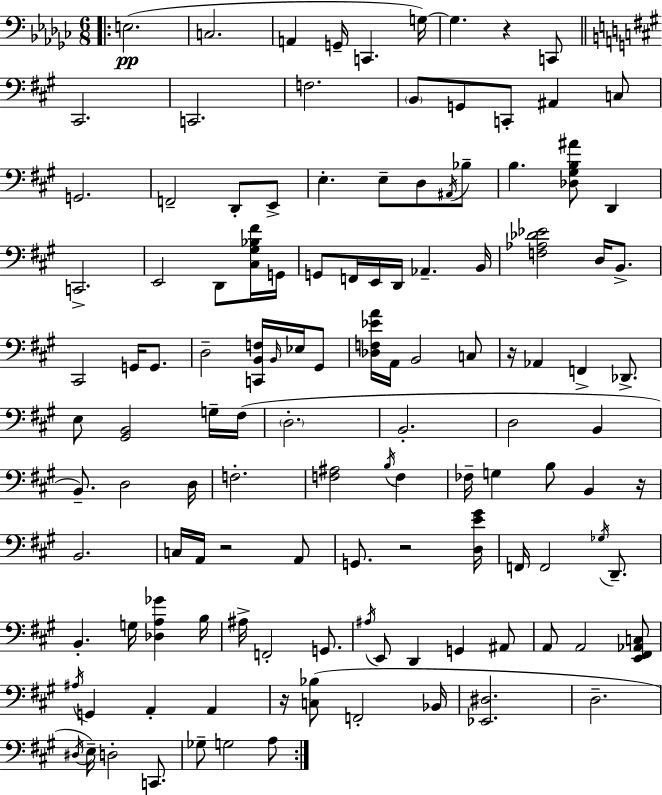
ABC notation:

X:1
T:
M:6/8
L:1/8
K:Ebm clef=bass
|: (!pp!=E,6 | =C,6 | =A,,2 !tenuto!=G,,/2 =C,,3 =G,/2-) | =G,3 z2 =C,, ||
K:A clef=bass
C,,6 | =C,,6 | =F,6 | B,, =G,, .=C,, ^A,,2 =C, |
=G,,6 | !tenuto!=F,,4 .D,, !accent!E,, | .E,3 !tenuto!E, D, {/^A,,/2} !tenuto!_B, | B,3 [_D,G,B,^A] =D,,2 |
!accent!=C,,6 | E,,4 D,, [C,G,_B,F]/2 =G,,/2 | =G,, =F,,/2 E,,/2 D,,/2 !tenuto!_A,,3 B,,/2 | [=F,_A,_D_E]4 =D,/2 !accent!B,,3/2 |
C,,4 =G,,/2 =G,,3/2 | !tenuto!D,4 [=C,,B,,=F,]/2 {B,,/2} _E,/2 G,, | [_D,=F,_EA]/2 A,,/2 B,,4 =C, | z/2 _A,,2 !accent!=F,,2 !accent!_D,,3/2 |
E, [G,,B,,]4 !tenuto!=G,/2 (F,/2 | .D,6 | .B,,6 | D,4 B,,2 |
!tenuto!B,,3/2) D,4 D,/2 | .=F,6 | [=F,^A,]4 {/B,/2} =F,2 | !tenuto!_F,/2 =G,2 B, B,,2 z/2 |
B,,6 | =C,/2 A,,/2 z4 A,, | =G,,3/2 z4 [D,E^G]/2 | =F,,/2 =F,,4 {/_G,/2} !tenuto!D,,3/2 |
.B,,3 =G,/2 [_D,A,_G]2 B,/2 | !accent!^A,/2 .=F,,4 =G,,3/2 | {/^A,/2} E,, D,,2 =G,,2 ^A,, | A,, A,,4 [E,,F,,_A,,=C,] |
{/^A,/2} =G,,2 .=A,,2 =A,,2 | z/2 ([=C,_B,] .=F,,4 _B,,/2 | [_E,,^D,]6 | !tenuto!D,6 |
{/^D,/2} !tenuto!E,/2) .=D,4 =C,,3/2 | !tenuto!_G, =G,4 A, :|